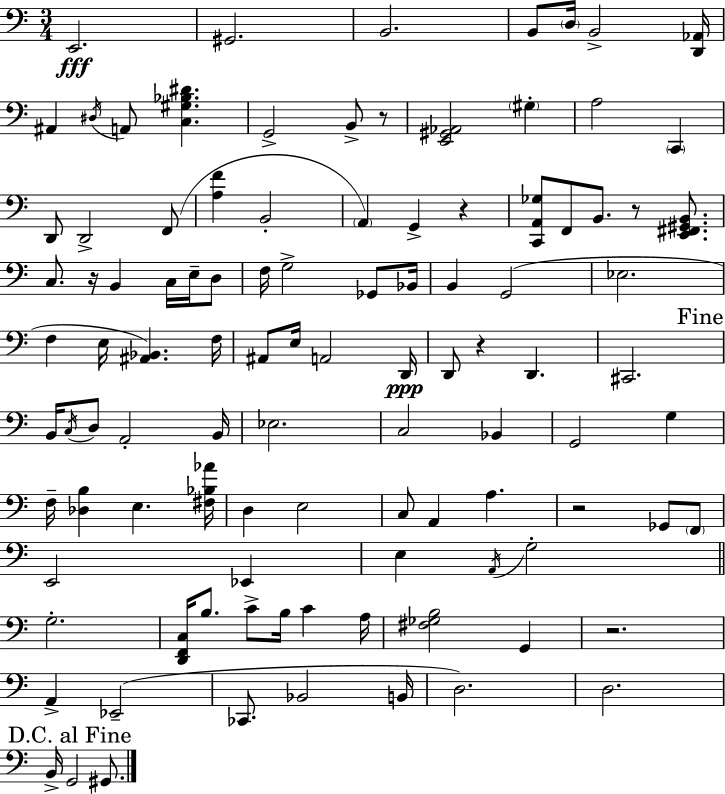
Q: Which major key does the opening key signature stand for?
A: C major